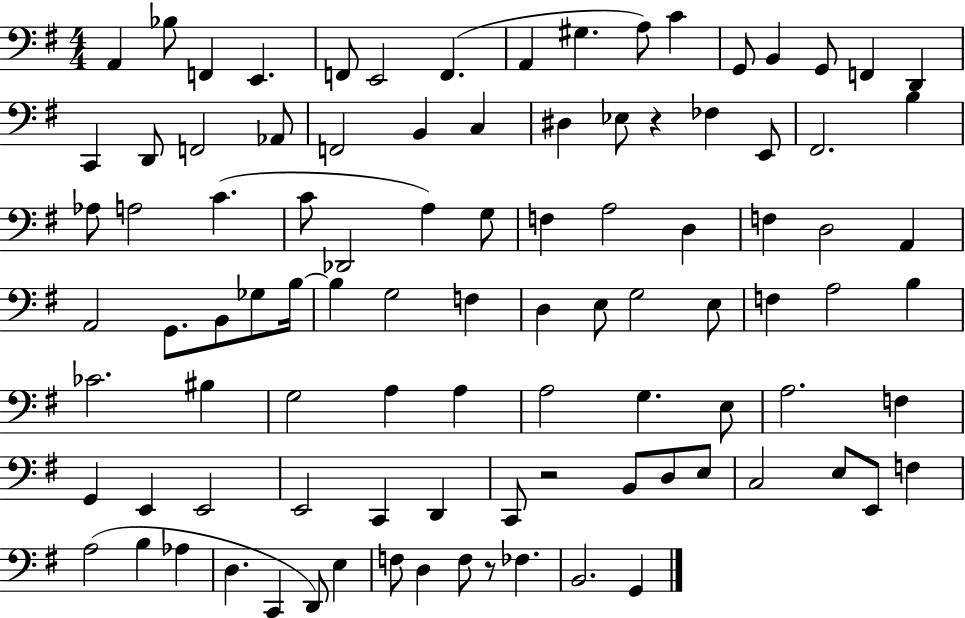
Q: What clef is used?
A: bass